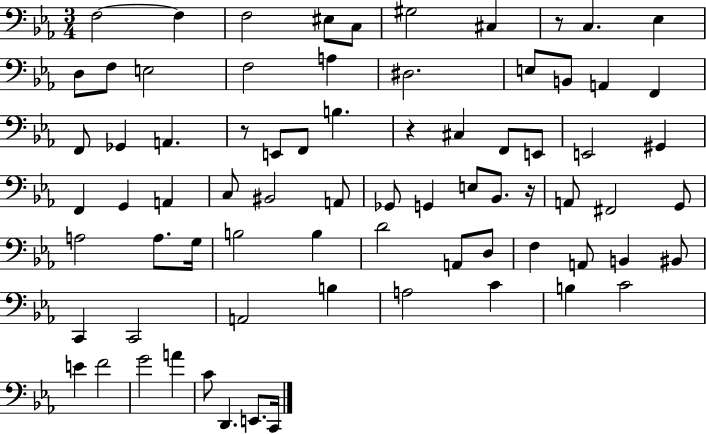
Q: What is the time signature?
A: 3/4